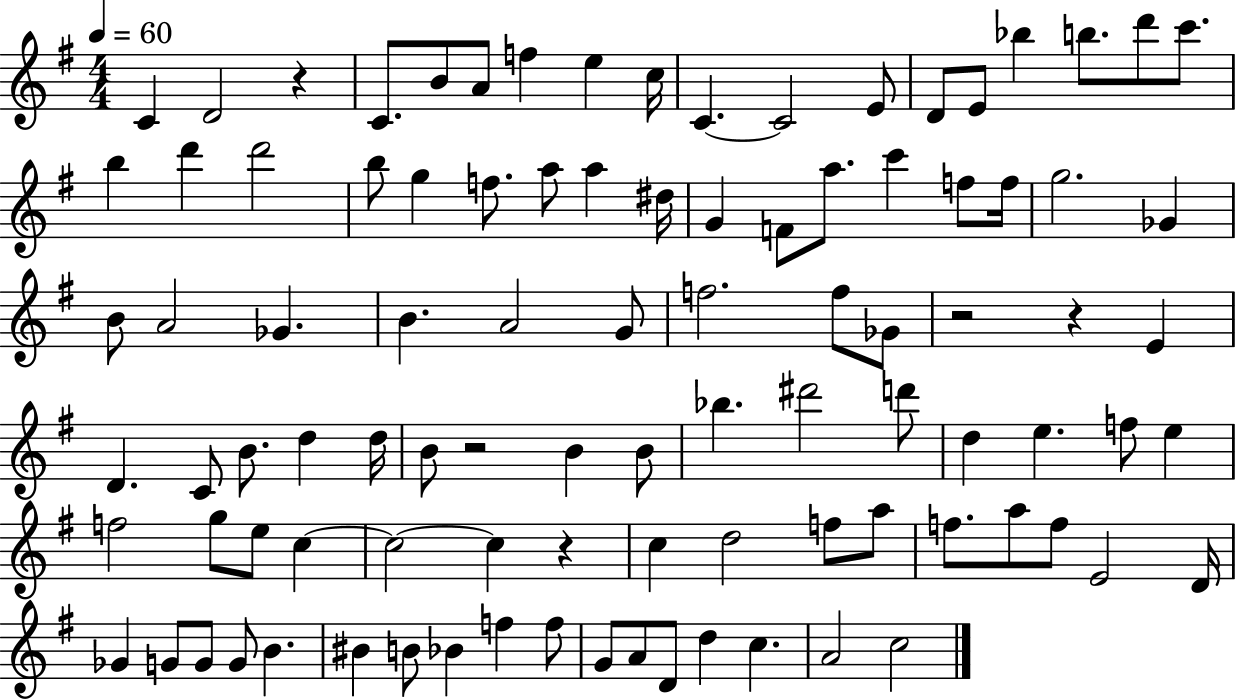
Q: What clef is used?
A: treble